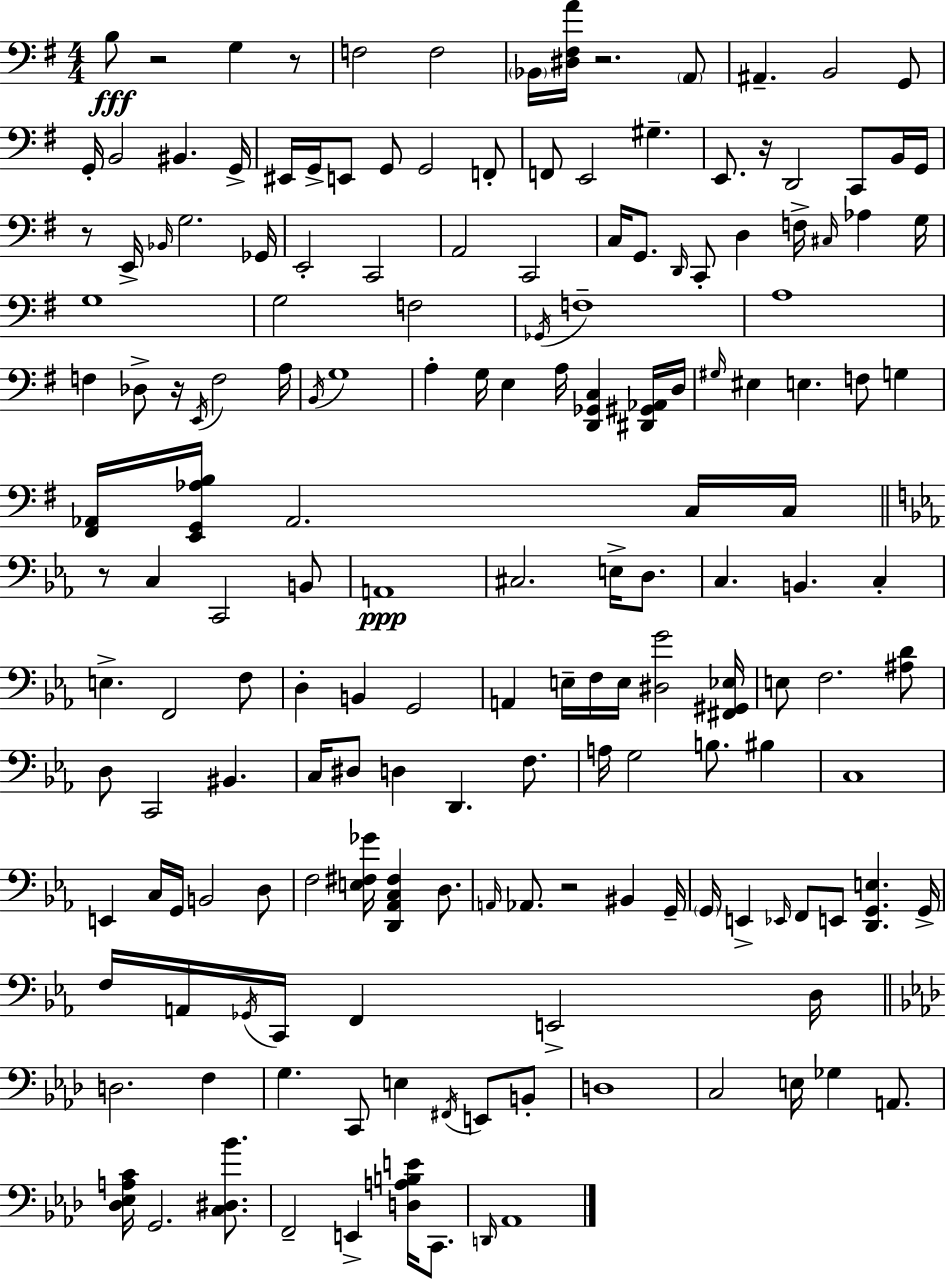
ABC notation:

X:1
T:
M:4/4
L:1/8
K:Em clef=bass
!fff!B, z4 G,2 z | =F,4 =F,4 | _B,,/2 [^D,F,A]/2 z6 A,, | !tenuto!^A,,3 B,,4 G,, |
.G,,/2 B,,4 ^B,,3 !accent!G,,/2 | ^E,,/2 !accent!G,,/2 =E,, G,, G,,4 .=F,, | =F,, E,,4 !tenuto!^G,3 | E,,3/2 z/2 D,,4 C,, B,,/2 G,,/2 |
z !accent!E,,/2 {_B,,/2} G,6 _G,,/2 | .E,,4 C,,4 | A,,4 C,,4 | C,/2 G,,3/2 {D,,/2} .C,, D,2 !accent!=F,/2 {^C,/2} _A,2 G,/2 |
G,8 | G,4 =F,4 | {/_G,,/2} !tenuto!=F,8 | A,8 |
=F,2 !accent!_D, z/2 {/E,,/2} =F,4 A,/2 | {/B,,/2} G,8 | .A,2 G,/2 E,2 A,/2 [D,,_G,,C,]2 [^D,,^G,,_A,,]/2 =D,/2 | {^G,/2} ^E,2 =E,3 =F, =G,2 |
[F,,_A,,]/2 [E,,G,,_A,B,]/2 _A,,6 C,/2 C,/2 ||
K:Cm clef=bass
z C,2 C,,4 =B,, | !ppp!=A,,8 | ^C,6 !accent!=E,/2 D,3/2 | C,3 =B,,3 .C,2 |
!accent!=E,3 F,,4 F, | .D,2 =B,,2 G,,4 | =A,,2 !tenuto!=E,/2 F,/2 =E,/2 [^D,G]4 [^F,,^G,,_E,]/2 | =E, F,6 [^A,D] |
D, C,,4 ^B,,3 | C,/2 ^D, =D,2 =D,,3 F,3/2 | =A,/2 G,4 =B,3/2 ^B,2 | C,8 |
=E,,2 C,/2 G,,/2 =B,,4 D, | F,4 [=E,^F,_G]/2 [D,,A,,C,^F,]2 D,3/2 | {=A,,/2} _A,,3/2 z4 ^B,,2 !tenuto!G,,/2 | G,,/2 !accent!=E,,2 {_E,,/2} F,, =E,, [D,,G,,=E,]3 !accent!G,,/2 |
F,/2 =A,,/2 {/_G,,/2} C,,/2 F,,2 !accent!=E,,4 D,/2 ||
K:Ab clef=bass
=D,6 F,2 | G,3 C,, =E,2 {/^F,,/2} =E,, .=B,, | =D,8 | C,4 =E,/2 _G,2 =A,,3/2 |
[D,E,=A,C]/2 G,,6 [C,^D,B]3/2 | !tenuto!F,,4 !accent!=E,,2 [=D,=A,=B,=E]/2 C,,3/2 | {=D,,/2} A,,8 |]